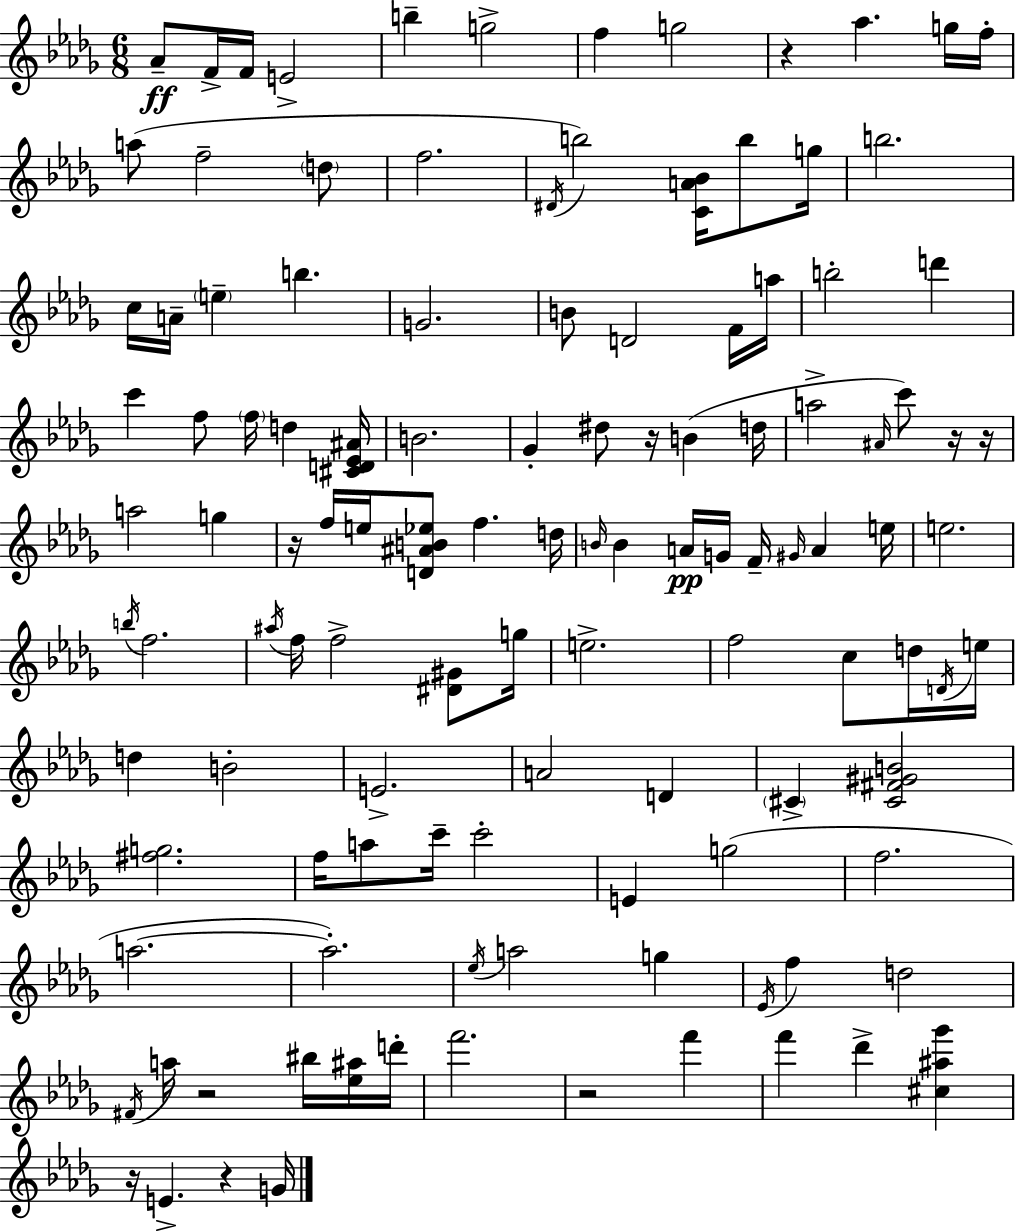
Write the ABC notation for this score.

X:1
T:
M:6/8
L:1/8
K:Bbm
!ff!!tenuto!A !accent!F/2 F/2 !accent!=E4 | !tenuto!=b2 !accent!=g4 | f2 =g4 | z2 a3 =g/2 .f/2 |
(=a !tenuto!f4 =d | f6 | {/^D/2} =b4) [C=A_B]/2 =b =g/2 | =b6 |
c/2 !tenuto!=A/2 !tenuto!=e2 =b3 | =G6 | =B =D4 F/2 =a/2 | .=b4 =d'2 |
c'2 f f/2 =d2 [^C=DE^A]/2 | =B6 | .G2 ^d z/2 (=B2 =d/2 | !accent!=a4 {^A/2} c') z/2 z/2 |
=a4 =g2 | z/2 f/2 =e/2 [=D^A=B_e] f3 =d/2 | {=B/2} =B2 !pp!=A/2 =G/2 !tenuto!F/2 {^G/2} =A2 =e/2 | =e6 |
{/=b/2} f6 | {/^a/2} f/2 !accent!f4 [^D^G] =g/2 | !accent!=e6 | f4 c =d/2 {/=D/2} =e/2 |
=d2 .=B4 | !accent!=E6 | =A4 =D2 | !accent!^C2 [^C^F^G=B]4 |
[^f=g]6 | f/2 =a !tenuto!c'/2 .c'4 | =E2 (=g4 | f6 |
=a6- | .=a6) | {/e/2} =a4 =g2 | {/E/2} f2 =d4 |
{/^F/2} =a/2 z4 ^b/2 [e^a]/2 .=d'/2 | f'6 | z4 f'2 | f'2 !accent!d'2 [^c^ag']2 |
z/2 !accent!=E3 z2 =G/2 |]